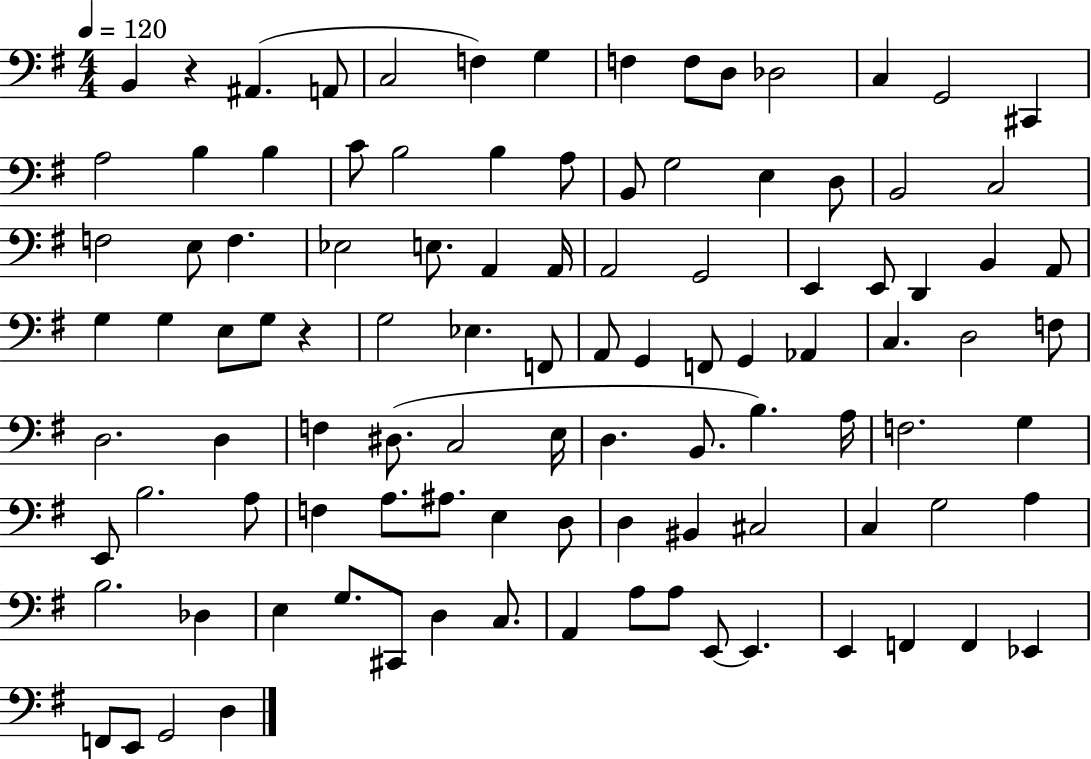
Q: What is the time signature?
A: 4/4